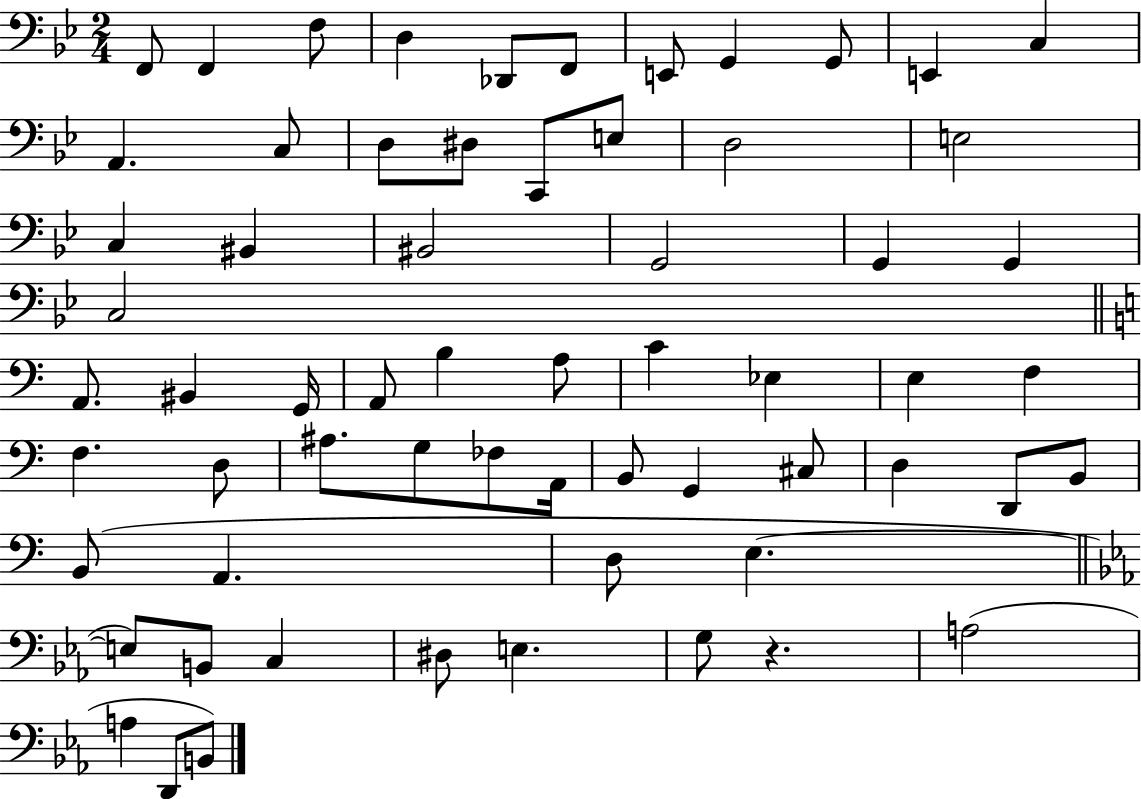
X:1
T:
M:2/4
L:1/8
K:Bb clef=bass
F,, F,,2 F, | D,2 _D,, F,, | =E,, G,,2 G,, | =E,,2 C,2 |
A,,3 C, | D, ^D, C,, =E, | D,4 | =E,4 |
C,2 ^B,,2 | ^B,,4 | G,,4 | G,,2 G,,2 |
C,4 ||
K:C clef=bass
A,,3/2 ^B,,2 G,,/2 | A,, B,2 A, | C2 _E,2 | E,2 F,2 |
F,3 D, | ^A,3/2 G, _F, =A,,/2 | B,, G,,2 ^C, | D,2 D,, B,, |
(B,, A,,3 | D, E,3- ||
K:Eb clef=bass
=E,) =B,, C,2 | ^D, =E,3 | G, z3 | (=A,4 |
=A,2 D,, =B,,) |]